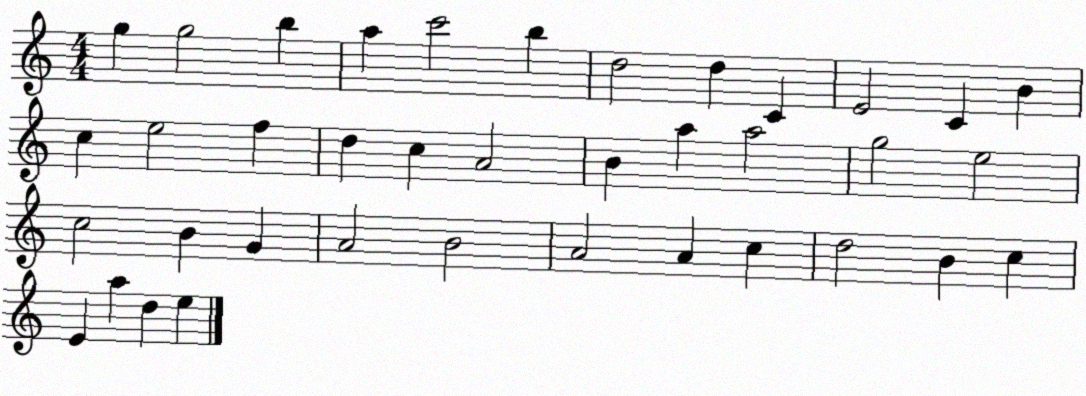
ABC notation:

X:1
T:
M:4/4
L:1/8
K:C
g2 g4 b2 | a2 c'4 b2 | d4 d2 C2 | E4 C2 B2 |
c2 e4 f2 | d2 c2 A4 | B2 a2 a4 | g4 e4 |
c4 B2 G2 | A4 B4 | A4 A2 c2 | d4 B2 c2 |
E2 a2 d2 e2 |]